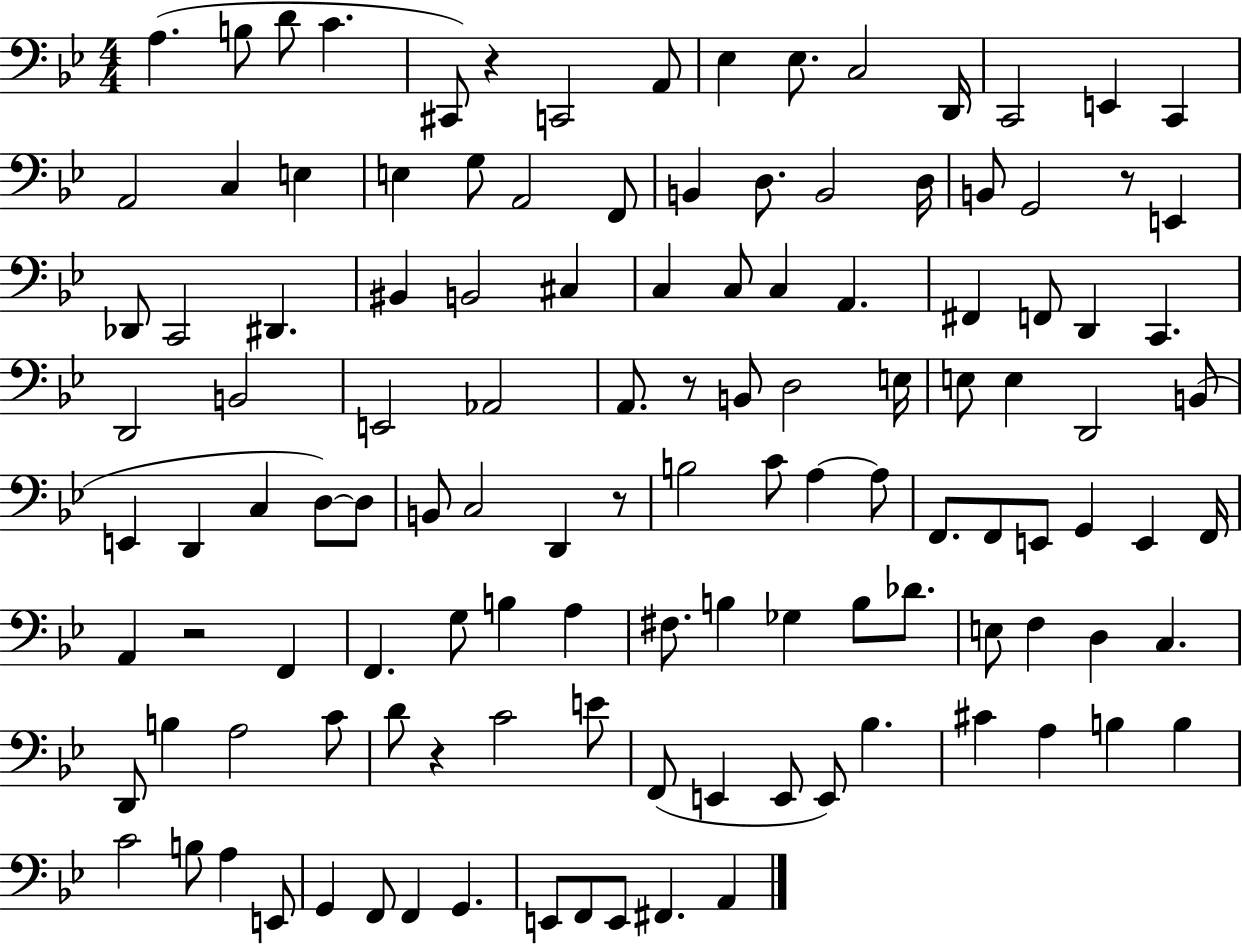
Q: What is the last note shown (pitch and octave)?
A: A2